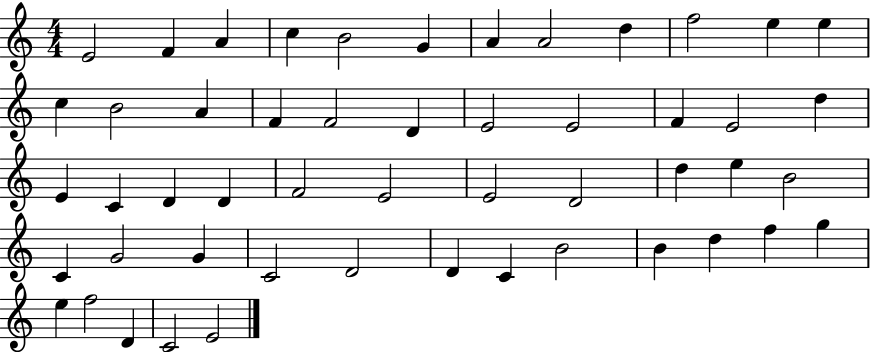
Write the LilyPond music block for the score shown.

{
  \clef treble
  \numericTimeSignature
  \time 4/4
  \key c \major
  e'2 f'4 a'4 | c''4 b'2 g'4 | a'4 a'2 d''4 | f''2 e''4 e''4 | \break c''4 b'2 a'4 | f'4 f'2 d'4 | e'2 e'2 | f'4 e'2 d''4 | \break e'4 c'4 d'4 d'4 | f'2 e'2 | e'2 d'2 | d''4 e''4 b'2 | \break c'4 g'2 g'4 | c'2 d'2 | d'4 c'4 b'2 | b'4 d''4 f''4 g''4 | \break e''4 f''2 d'4 | c'2 e'2 | \bar "|."
}